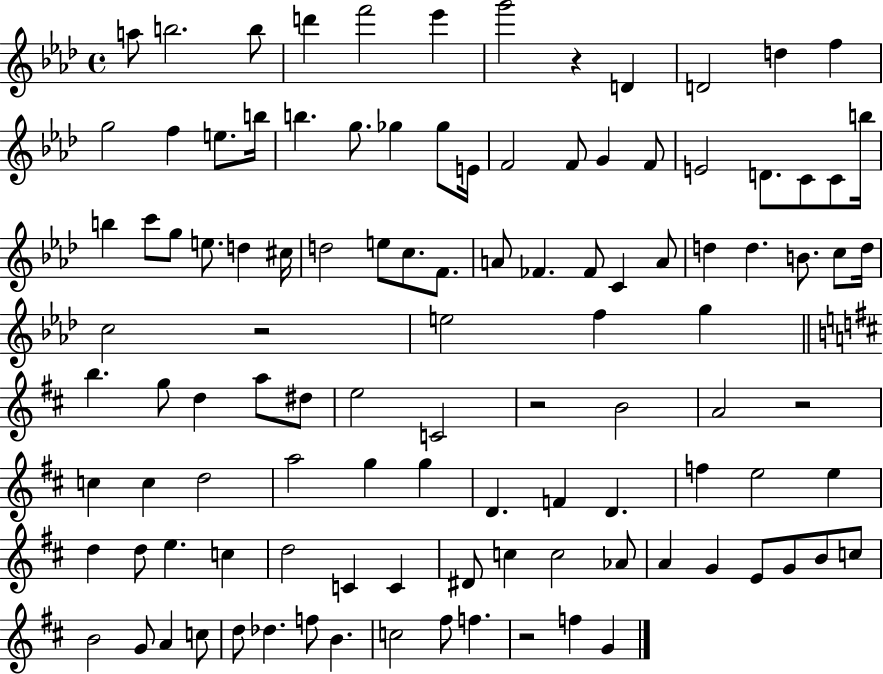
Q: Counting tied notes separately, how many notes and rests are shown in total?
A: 109